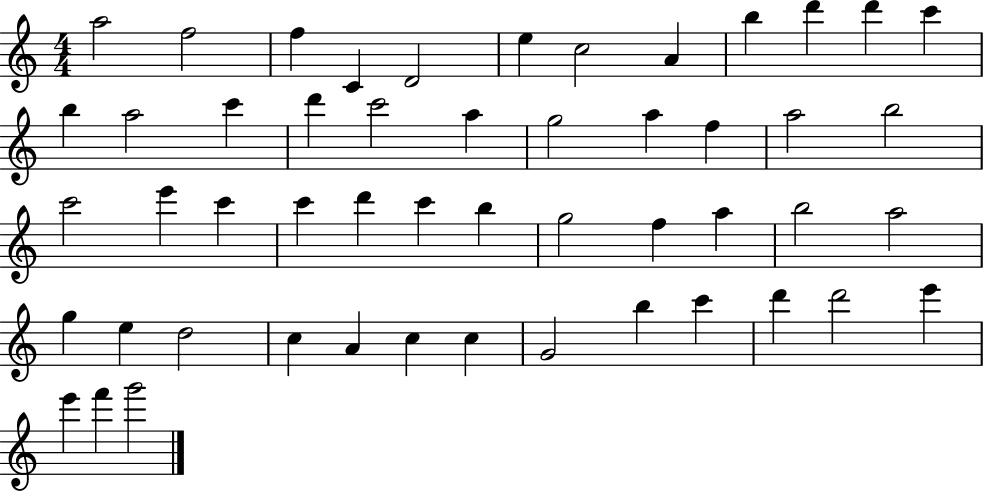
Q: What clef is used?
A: treble